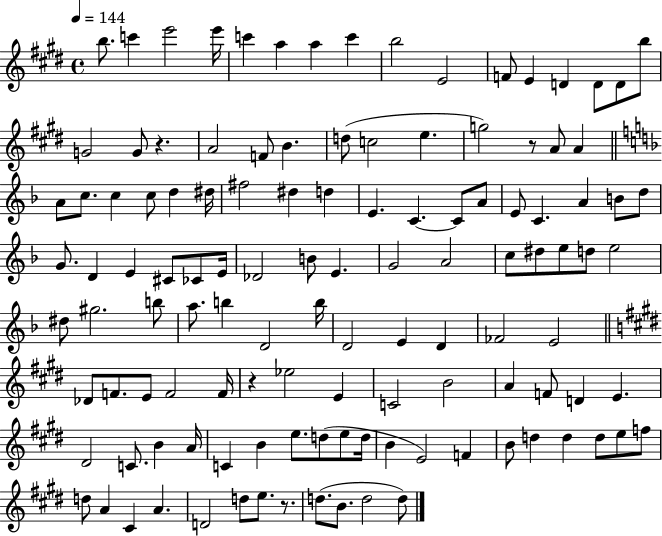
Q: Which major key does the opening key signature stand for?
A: E major